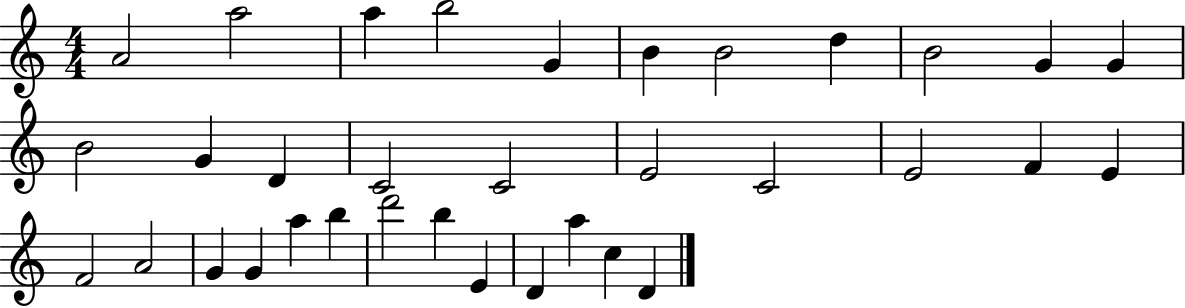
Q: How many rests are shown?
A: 0